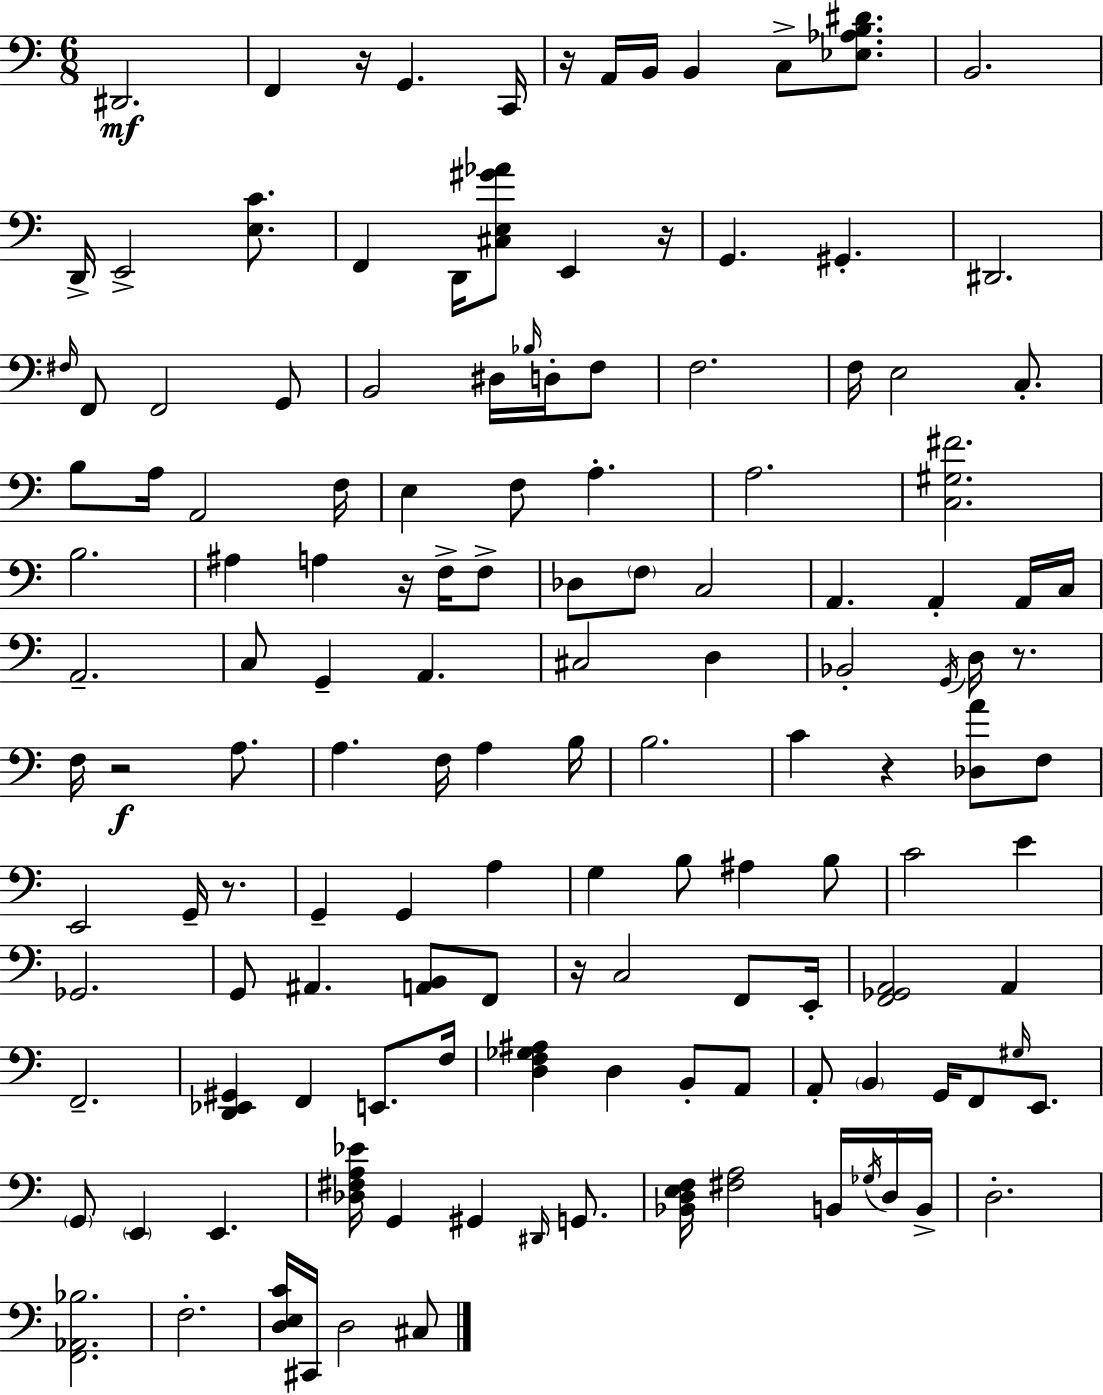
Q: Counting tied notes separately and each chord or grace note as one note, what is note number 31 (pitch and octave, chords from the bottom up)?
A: F3